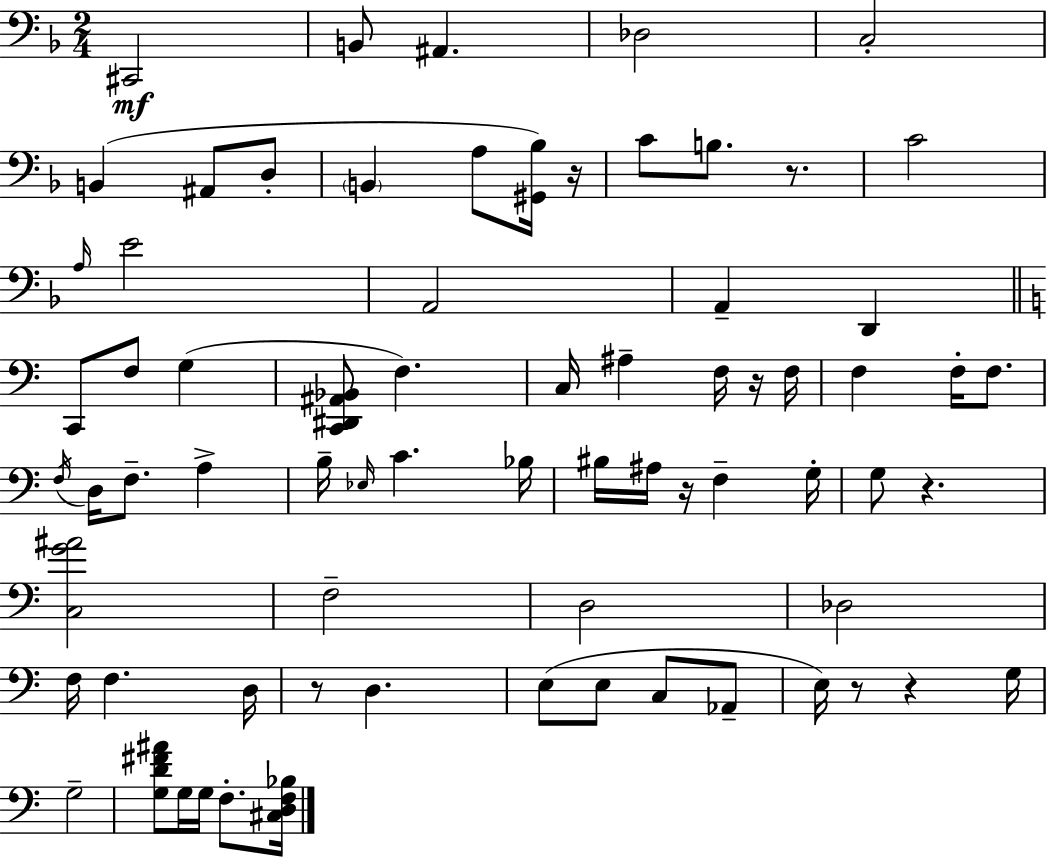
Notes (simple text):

C#2/h B2/e A#2/q. Db3/h C3/h B2/q A#2/e D3/e B2/q A3/e [G#2,Bb3]/s R/s C4/e B3/e. R/e. C4/h {A3/s} E4/h A2/h A2/q D2/q C2/e F3/e G3/q [C2,D#2,A#2,Bb2]/e F3/q. C3/s A#3/q F3/s R/s F3/s F3/q F3/s F3/e. {F3/s} D3/s F3/e. A3/q B3/s {Eb3/s} C4/q. Bb3/s B#3/s A#3/s R/s F3/q G3/s G3/e R/q. [C3,G4,A#4]/h F3/h D3/h Db3/h F3/s F3/q. D3/s R/e D3/q. E3/e E3/e C3/e Ab2/e E3/s R/e R/q G3/s G3/h [G3,D4,F#4,A#4]/e G3/s G3/s F3/e. [C#3,D3,F3,Bb3]/s